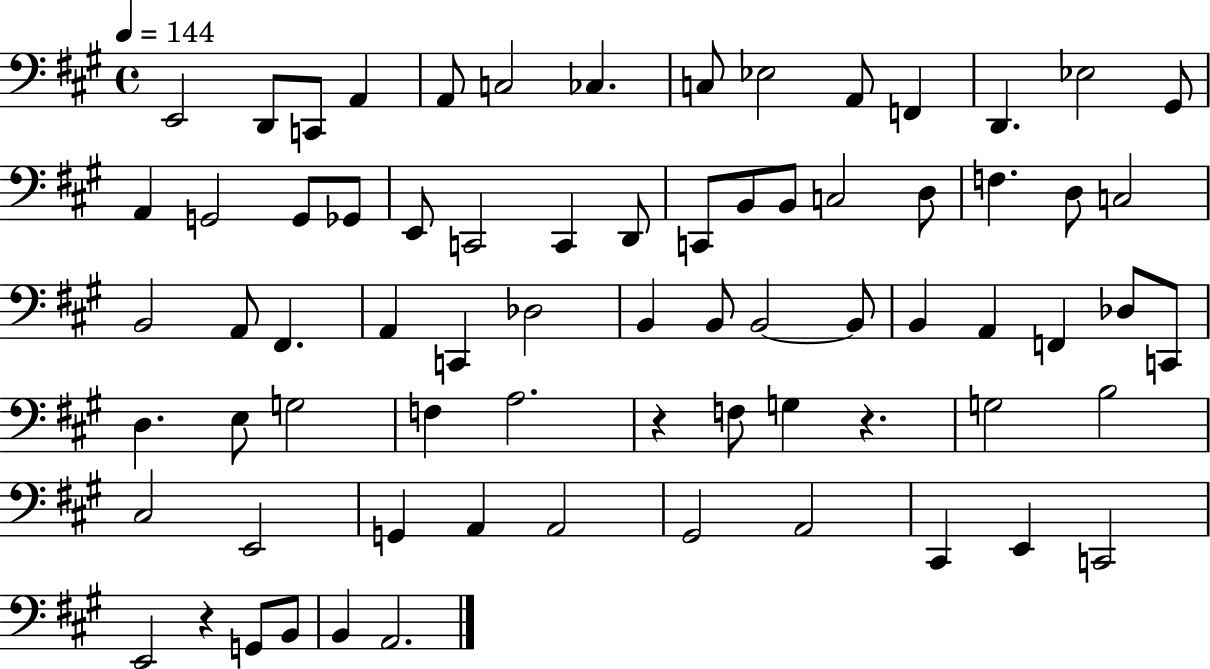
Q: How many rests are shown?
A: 3